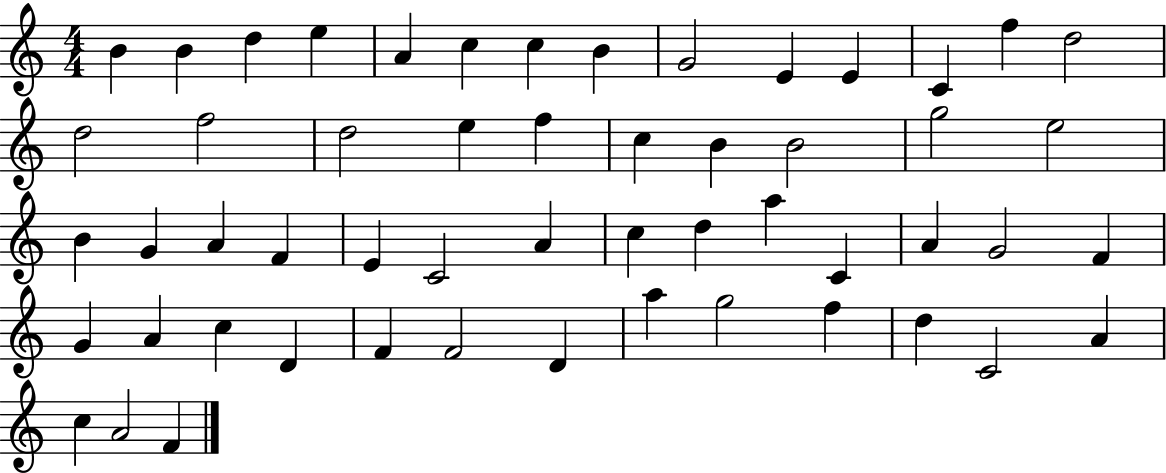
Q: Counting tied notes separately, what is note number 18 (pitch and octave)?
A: E5